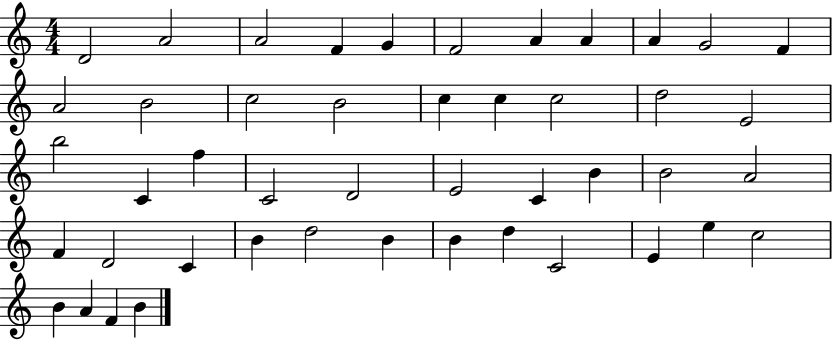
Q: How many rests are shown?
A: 0